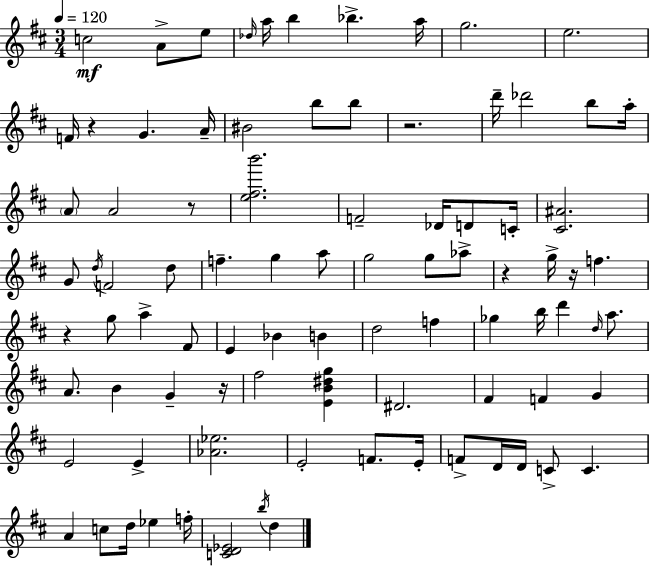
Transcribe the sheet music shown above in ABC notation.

X:1
T:
M:3/4
L:1/8
Q:1/4=120
K:D
!mf!=c4 !accent!A e | {_d/2} a/2 b2 !accent!_b3 a/2 | g6 | e6 |
=F/2 z2 G3 !tenuto!A/2 | ^B4 =b =b | z6 | !tenuto!d'/2 _d'4 b .a/2 |
A A4 z | [efb']6 | !tenuto!=F4 _D/2 =D .=C/2 | [C^A]6 |
G {/d/2} =F4 d | !tenuto!=f3 g2 a | g4 g !accent!_a | z2 !accent!g/2 z/2 =f3 |
z2 g !accent!a2 F | E2 _B2 =B2 | d4 =f2 | _g2 b/2 d'2 {d/2} a3/2 |
A3/2 B2 !tenuto!G2 z/2 | f4 [EB^dg]2 | ^D6 | F2 =F2 G2 |
E4 !accent!E2 | [_A_e]6 | .E4 =F3/2 .E/2 | !accent!=F D/2 D/2 !accent!=C =C3 |
A2 =c d/2 _e2 .=f/2 | [=CD_E]4 {/b/2} d2 |]